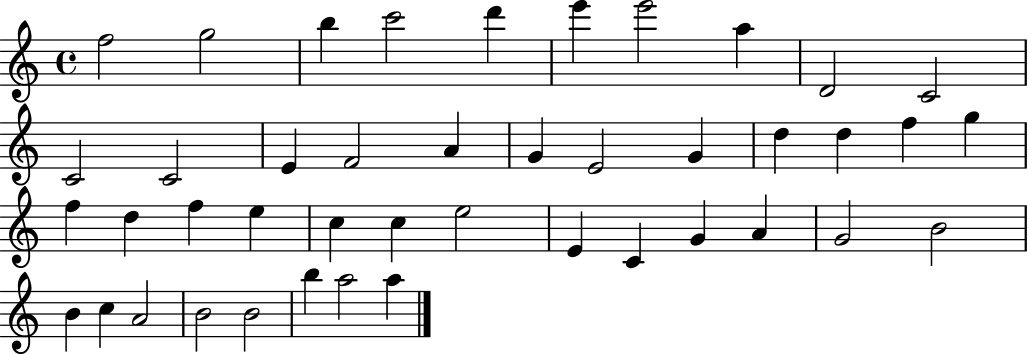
F5/h G5/h B5/q C6/h D6/q E6/q E6/h A5/q D4/h C4/h C4/h C4/h E4/q F4/h A4/q G4/q E4/h G4/q D5/q D5/q F5/q G5/q F5/q D5/q F5/q E5/q C5/q C5/q E5/h E4/q C4/q G4/q A4/q G4/h B4/h B4/q C5/q A4/h B4/h B4/h B5/q A5/h A5/q